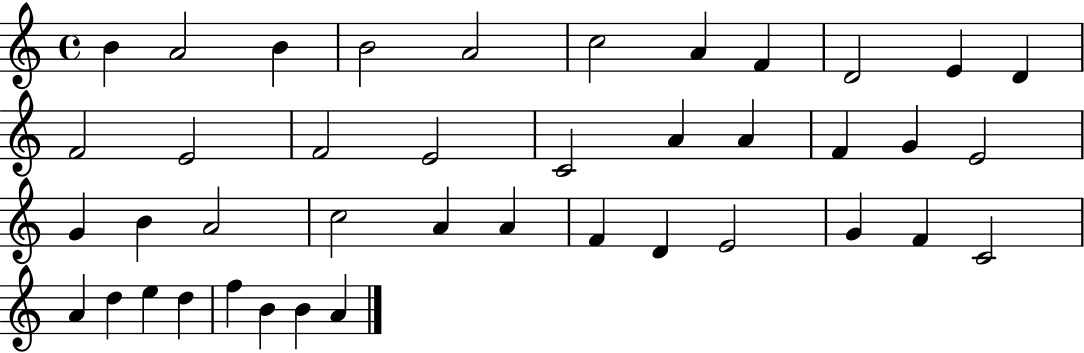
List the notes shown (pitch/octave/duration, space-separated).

B4/q A4/h B4/q B4/h A4/h C5/h A4/q F4/q D4/h E4/q D4/q F4/h E4/h F4/h E4/h C4/h A4/q A4/q F4/q G4/q E4/h G4/q B4/q A4/h C5/h A4/q A4/q F4/q D4/q E4/h G4/q F4/q C4/h A4/q D5/q E5/q D5/q F5/q B4/q B4/q A4/q